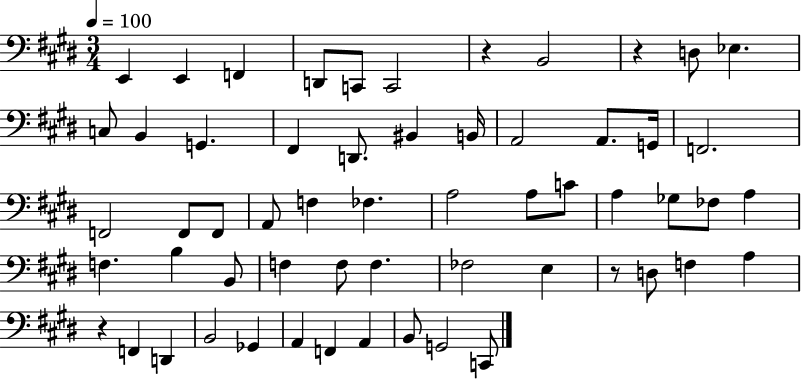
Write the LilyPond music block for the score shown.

{
  \clef bass
  \numericTimeSignature
  \time 3/4
  \key e \major
  \tempo 4 = 100
  e,4 e,4 f,4 | d,8 c,8 c,2 | r4 b,2 | r4 d8 ees4. | \break c8 b,4 g,4. | fis,4 d,8. bis,4 b,16 | a,2 a,8. g,16 | f,2. | \break f,2 f,8 f,8 | a,8 f4 fes4. | a2 a8 c'8 | a4 ges8 fes8 a4 | \break f4. b4 b,8 | f4 f8 f4. | fes2 e4 | r8 d8 f4 a4 | \break r4 f,4 d,4 | b,2 ges,4 | a,4 f,4 a,4 | b,8 g,2 c,8 | \break \bar "|."
}